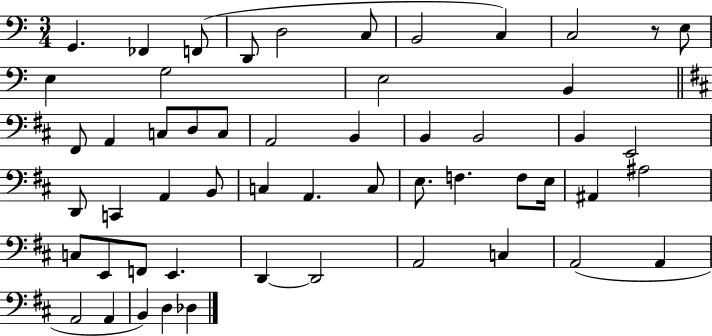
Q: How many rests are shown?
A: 1